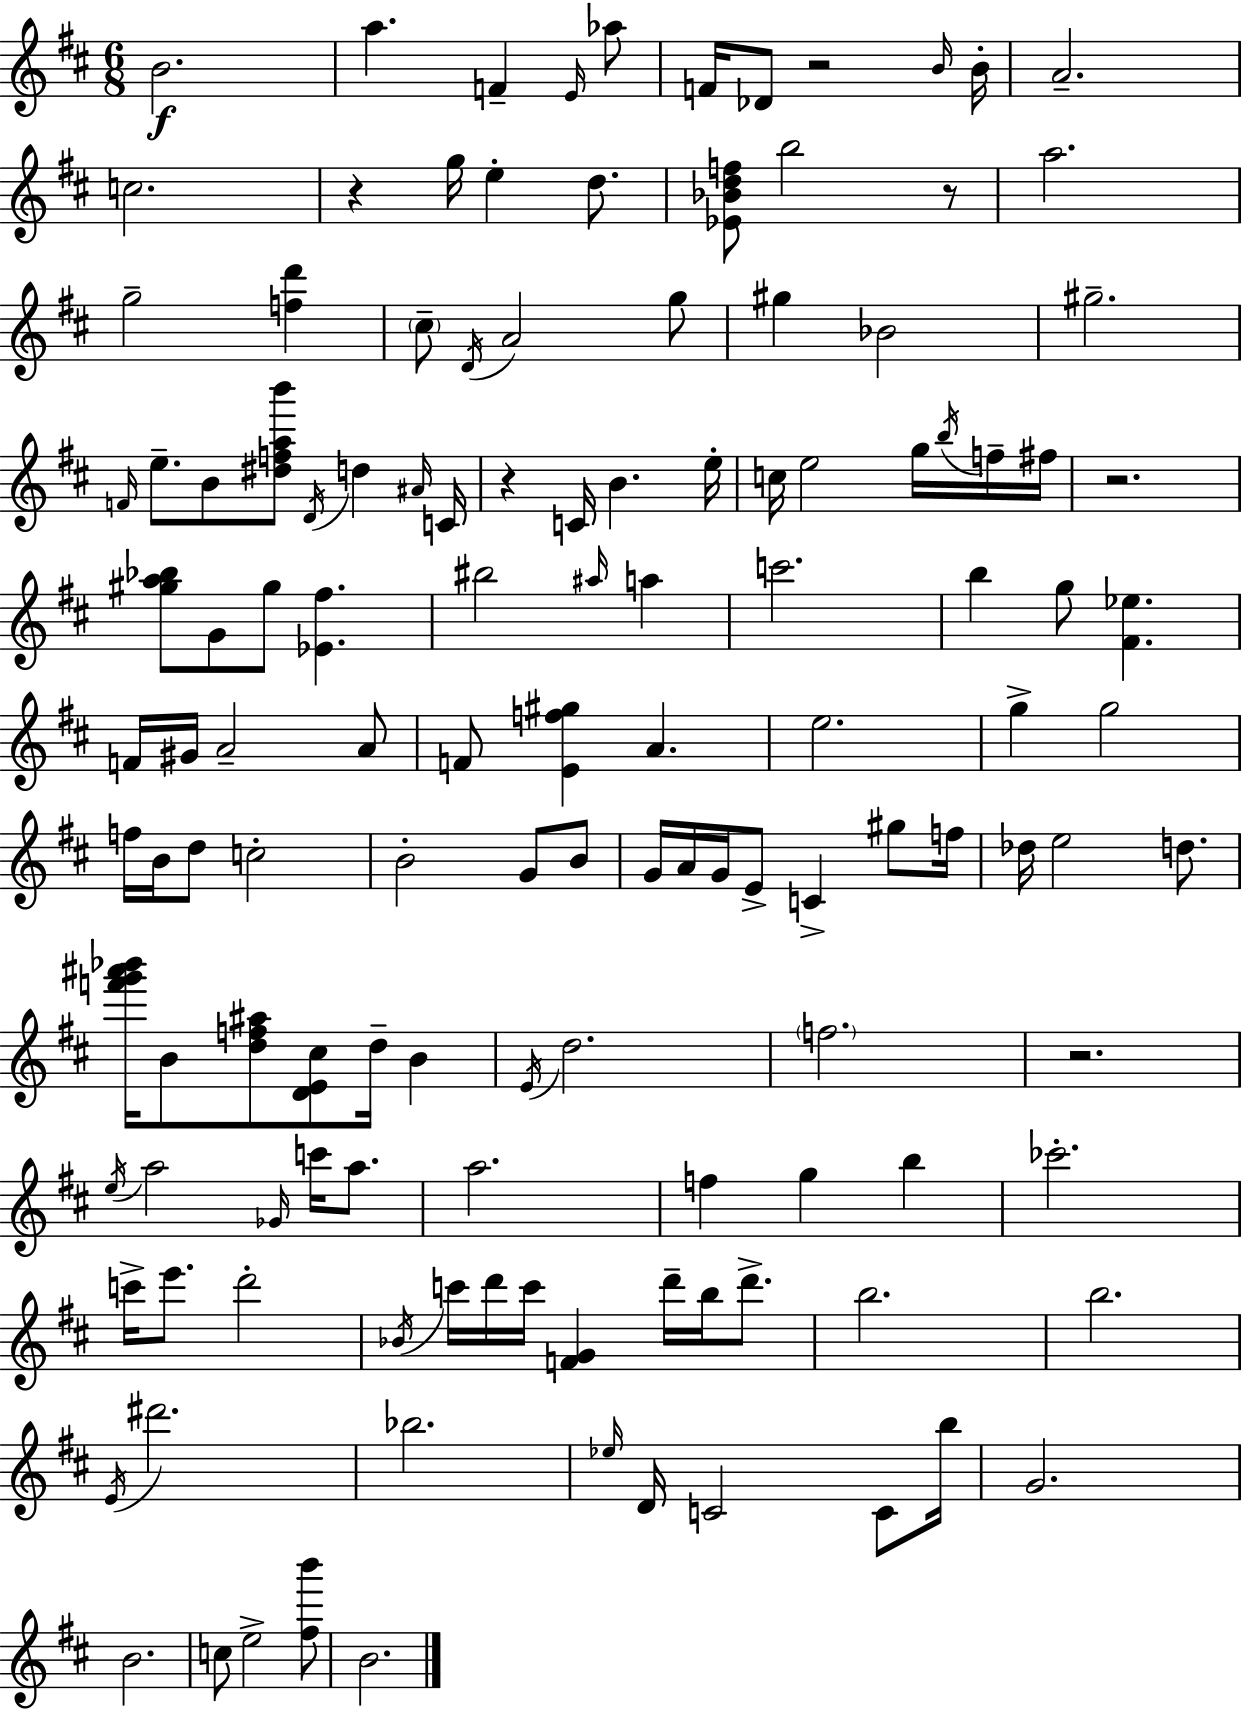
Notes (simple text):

B4/h. A5/q. F4/q {E4/s} Ab5/e F4/s Db4/e R/h {B4/s} B4/s A4/h. C5/h. R/q G5/s E5/q D5/e. [Eb4,Bb4,D5,F5]/e B5/h R/e A5/h. G5/h [F5,D6]/q C#5/e {D4/s} A4/h G5/e G#5/q Bb4/h G#5/h. {F4/s} E5/e. B4/e [D#5,F5,A5,B6]/e {D4/s} D5/q {A#4/s} C4/s R/q C4/s B4/q. E5/s C5/s E5/h G5/s {B5/s} F5/s F#5/s R/h. [G#5,A5,Bb5]/e G4/e G#5/e [Eb4,F#5]/q. B#5/h {A#5/s} A5/q C6/h. B5/q G5/e [F#4,Eb5]/q. F4/s G#4/s A4/h A4/e F4/e [E4,F5,G#5]/q A4/q. E5/h. G5/q G5/h F5/s B4/s D5/e C5/h B4/h G4/e B4/e G4/s A4/s G4/s E4/e C4/q G#5/e F5/s Db5/s E5/h D5/e. [F6,G6,A#6,Bb6]/s B4/e [D5,F5,A#5]/e [D4,E4,C#5]/e D5/s B4/q {E4/s} D5/h. F5/h. R/h. {E5/s} A5/h {Gb4/s} C6/s A5/e. A5/h. F5/q G5/q B5/q Cb6/h. C6/s E6/e. D6/h {Bb4/s} C6/s D6/s C6/s [F4,G4]/q D6/s B5/s D6/e. B5/h. B5/h. {E4/s} D#6/h. Bb5/h. {Eb5/s} D4/s C4/h C4/e B5/s G4/h. B4/h. C5/e E5/h [F#5,B6]/e B4/h.